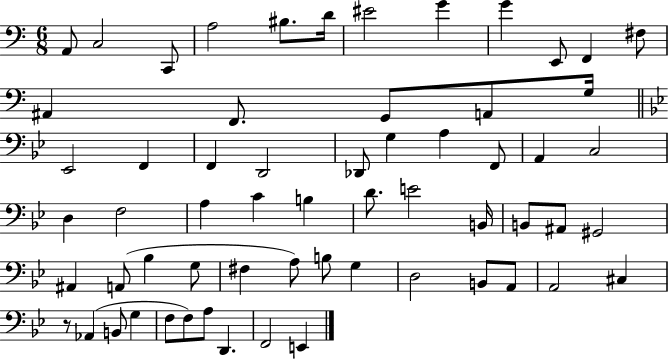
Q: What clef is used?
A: bass